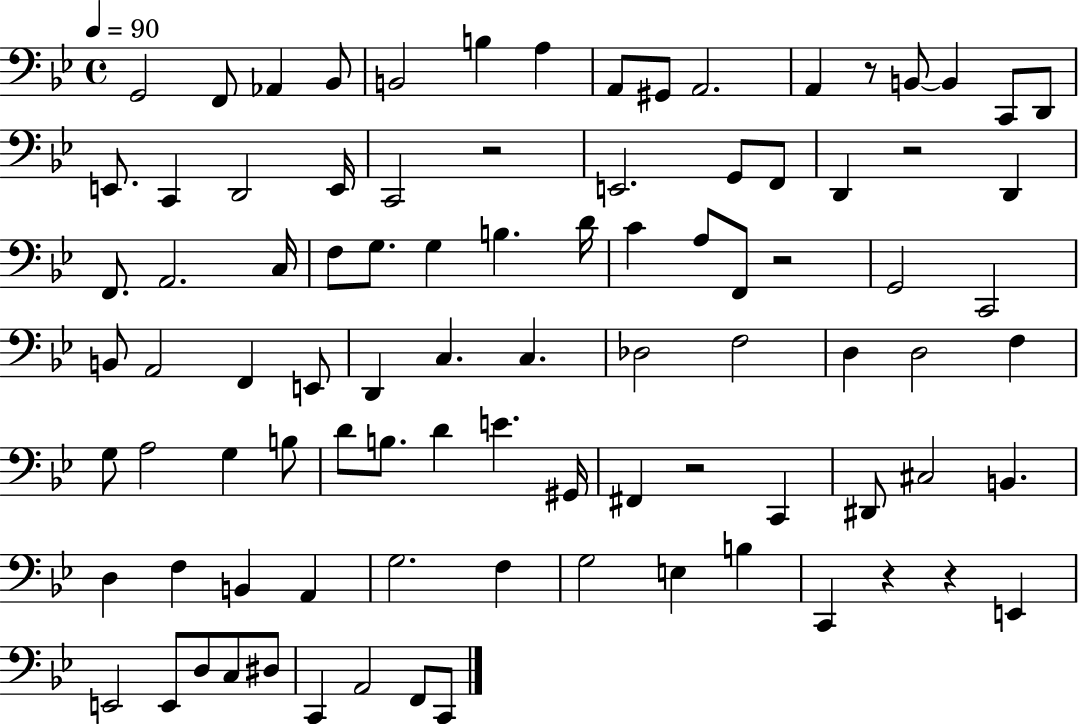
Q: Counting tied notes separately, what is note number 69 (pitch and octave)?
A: G3